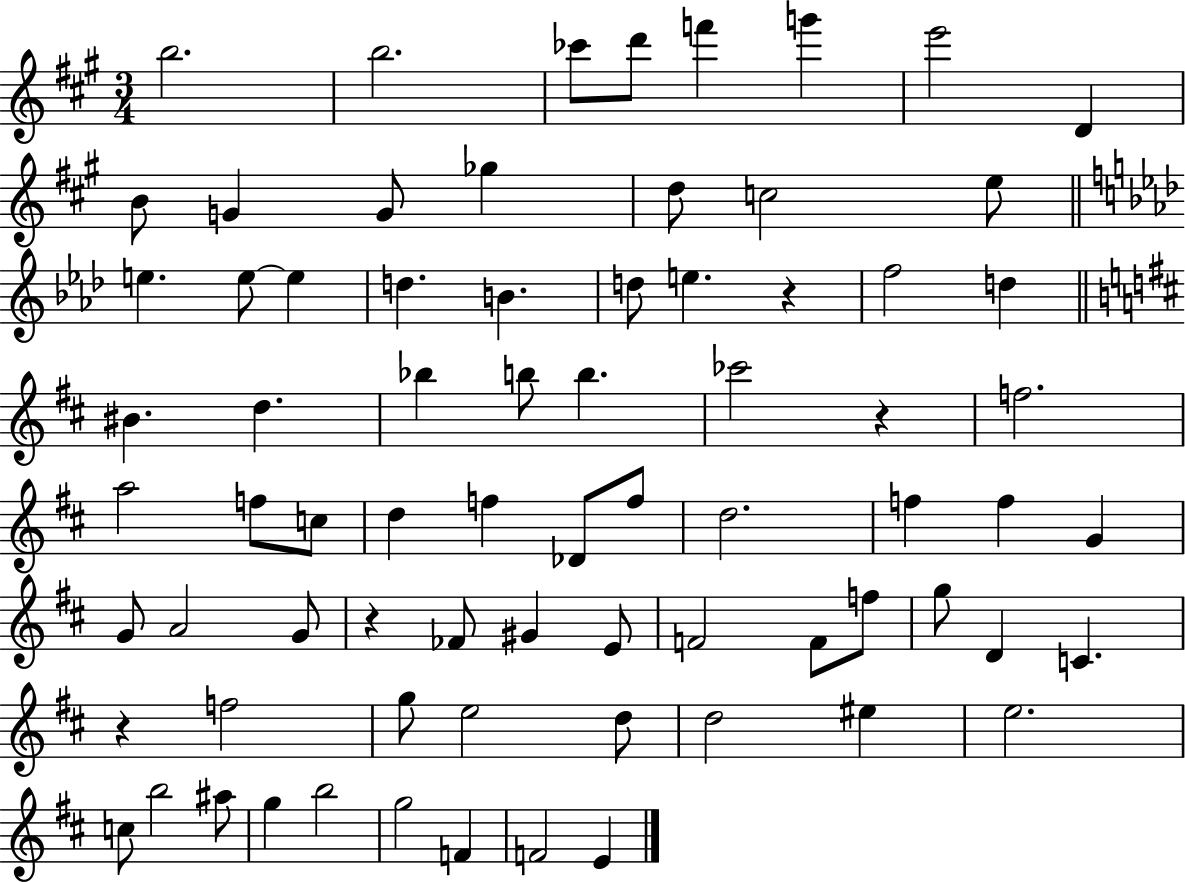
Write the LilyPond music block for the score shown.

{
  \clef treble
  \numericTimeSignature
  \time 3/4
  \key a \major
  b''2. | b''2. | ces'''8 d'''8 f'''4 g'''4 | e'''2 d'4 | \break b'8 g'4 g'8 ges''4 | d''8 c''2 e''8 | \bar "||" \break \key aes \major e''4. e''8~ e''4 | d''4. b'4. | d''8 e''4. r4 | f''2 d''4 | \break \bar "||" \break \key d \major bis'4. d''4. | bes''4 b''8 b''4. | ces'''2 r4 | f''2. | \break a''2 f''8 c''8 | d''4 f''4 des'8 f''8 | d''2. | f''4 f''4 g'4 | \break g'8 a'2 g'8 | r4 fes'8 gis'4 e'8 | f'2 f'8 f''8 | g''8 d'4 c'4. | \break r4 f''2 | g''8 e''2 d''8 | d''2 eis''4 | e''2. | \break c''8 b''2 ais''8 | g''4 b''2 | g''2 f'4 | f'2 e'4 | \break \bar "|."
}